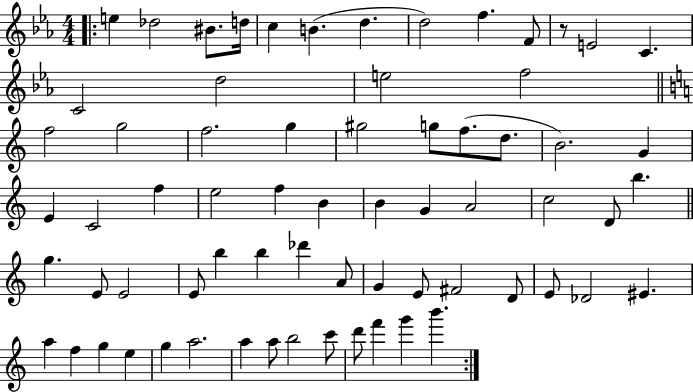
X:1
T:
M:4/4
L:1/8
K:Eb
|: =e2 _d4 ^B3/2 =d/2 | c2 (=B3 d3 | d4) f3 F | z =E4 C3 |
C4 d4 | =e4 f4 ||
K:C
f4 g4 | f6 g2 | ^g4 =g (f3/2 d3/2 | B6) G2 |
E2 C4 f2 | e4 f2 B2 | B2 G2 A4 | c4 D b3 ||
K:C
g3 E E4 | E b2 b2 _d'2 A | G2 E ^F4 D | E _D4 ^E3 |
a2 f2 g2 e2 | g2 a6 | a2 a b4 c' | d' f'2 g'2 b'3 :|